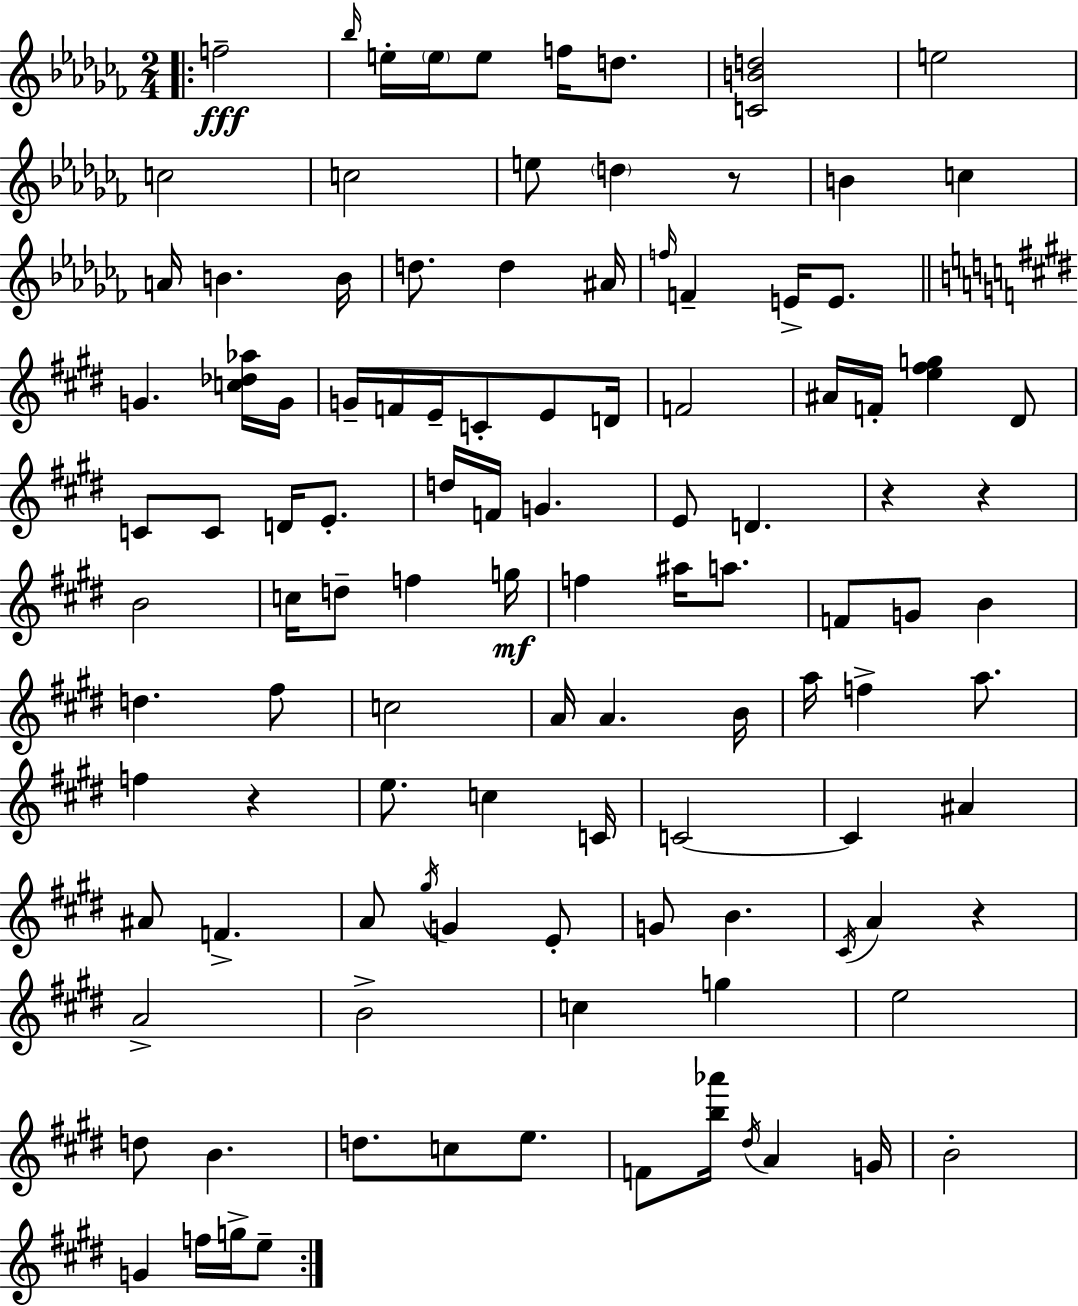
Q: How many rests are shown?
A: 5